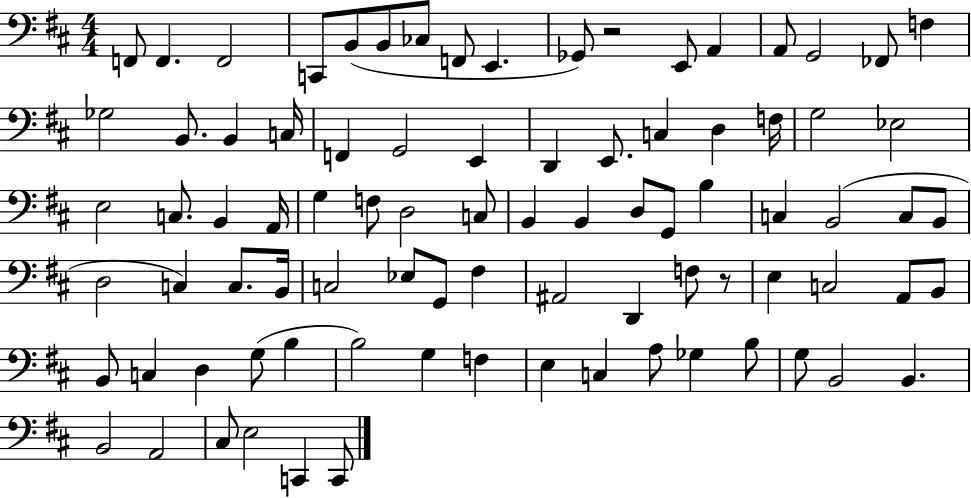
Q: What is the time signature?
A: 4/4